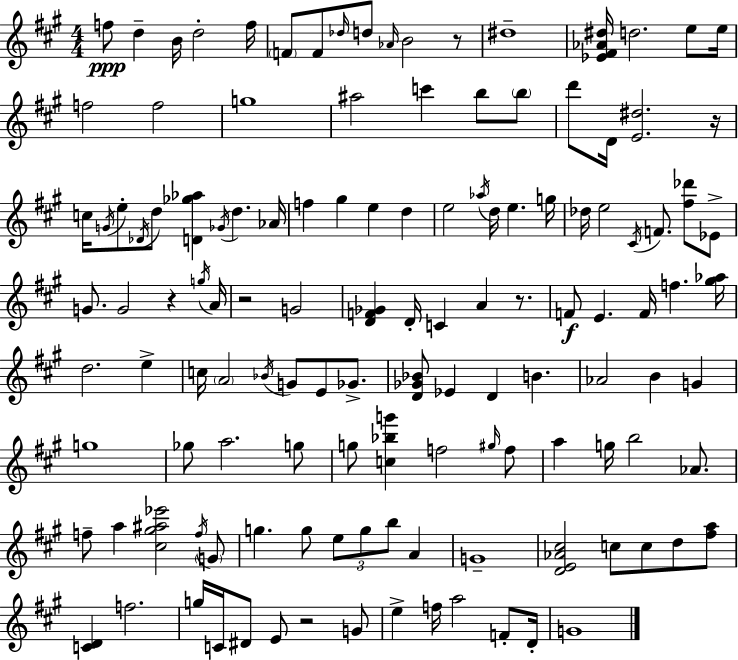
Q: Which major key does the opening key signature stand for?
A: A major